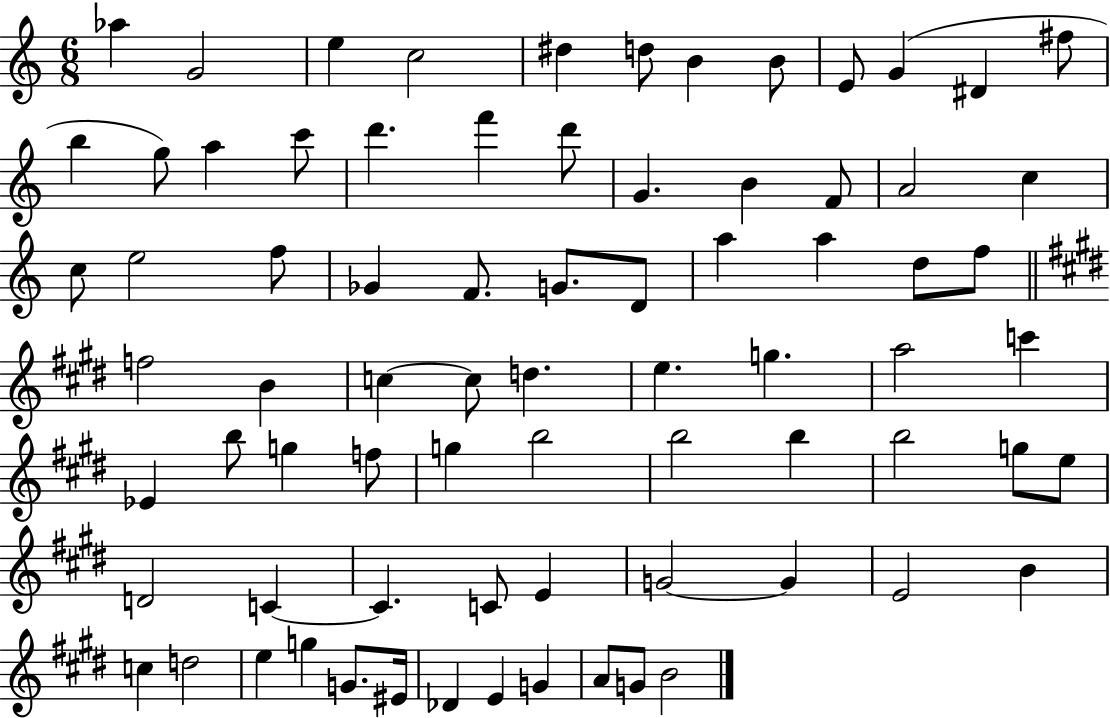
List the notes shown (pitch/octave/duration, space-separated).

Ab5/q G4/h E5/q C5/h D#5/q D5/e B4/q B4/e E4/e G4/q D#4/q F#5/e B5/q G5/e A5/q C6/e D6/q. F6/q D6/e G4/q. B4/q F4/e A4/h C5/q C5/e E5/h F5/e Gb4/q F4/e. G4/e. D4/e A5/q A5/q D5/e F5/e F5/h B4/q C5/q C5/e D5/q. E5/q. G5/q. A5/h C6/q Eb4/q B5/e G5/q F5/e G5/q B5/h B5/h B5/q B5/h G5/e E5/e D4/h C4/q C4/q. C4/e E4/q G4/h G4/q E4/h B4/q C5/q D5/h E5/q G5/q G4/e. E#4/s Db4/q E4/q G4/q A4/e G4/e B4/h